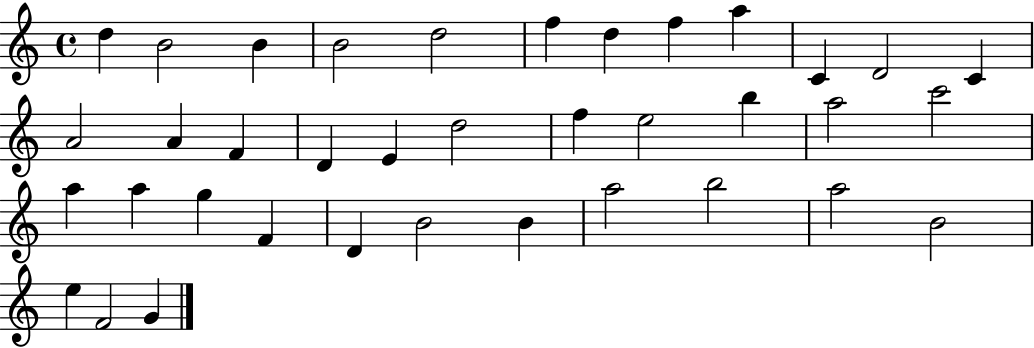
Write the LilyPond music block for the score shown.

{
  \clef treble
  \time 4/4
  \defaultTimeSignature
  \key c \major
  d''4 b'2 b'4 | b'2 d''2 | f''4 d''4 f''4 a''4 | c'4 d'2 c'4 | \break a'2 a'4 f'4 | d'4 e'4 d''2 | f''4 e''2 b''4 | a''2 c'''2 | \break a''4 a''4 g''4 f'4 | d'4 b'2 b'4 | a''2 b''2 | a''2 b'2 | \break e''4 f'2 g'4 | \bar "|."
}